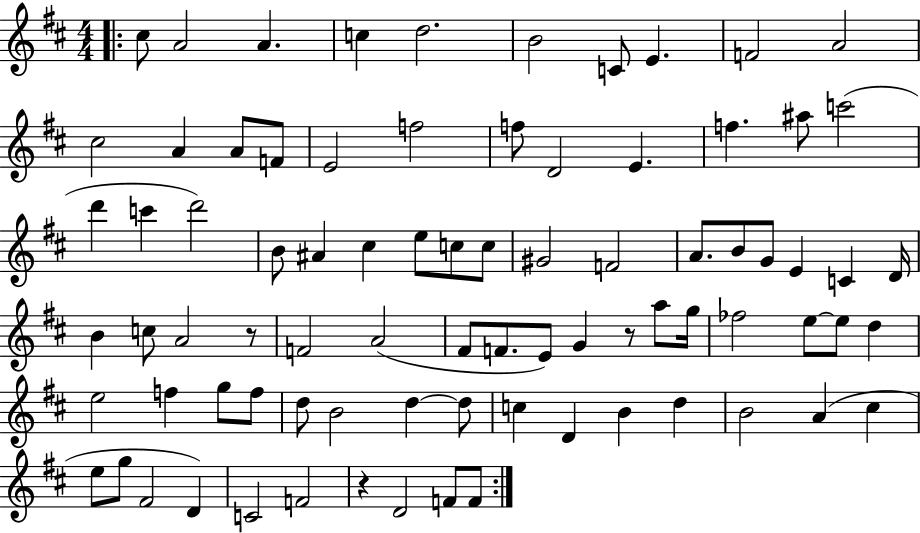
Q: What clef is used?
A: treble